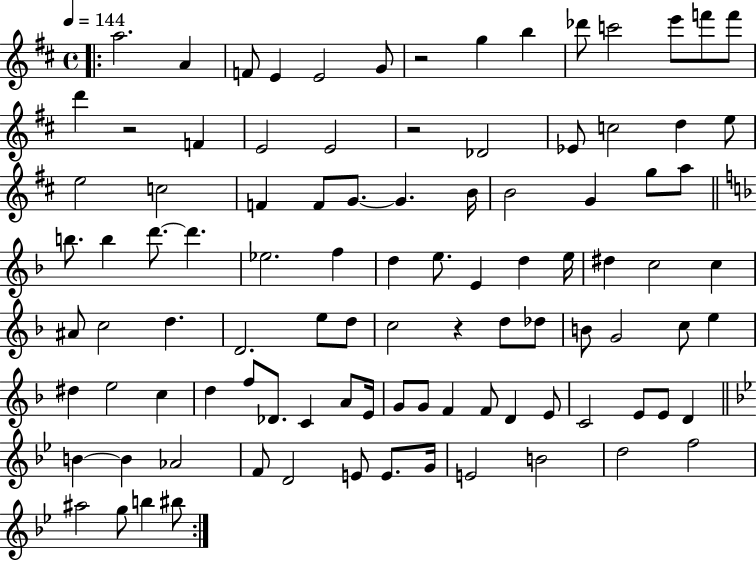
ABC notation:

X:1
T:
M:C
L:1/8
Q:1/4=144
K:D
|: a6 A2 | =F E2 E4 G | z4 g2 b2 | _d' =c'4 e' =f' =f' |
d'2 z4 =F2 | E4 E4 | z4 _D4 | _E =c4 d2 =e |
e4 =c4 | =F2 =F G3/2- G3 B/2 | B4 G2 g a ||
K:Dm
=b3/2 =b2 d'3/2- d'3 | _e6 f2 | d2 e3/2 E2 d2 e/2 | ^d2 c4 c2 |
^A c4 d3 | D6 e d | c4 z2 d _d | =B G4 c e2 |
^d2 e4 c2 | d2 f _D3/2 C2 A E/2 | G G F2 F D2 E | C4 E E D2 ||
K:Bb
=B2- =B2 _A4 | F D4 =E =E3/2 G/2 | =E4 =B4 | d4 f4 |
^a4 g =b2 ^b :|